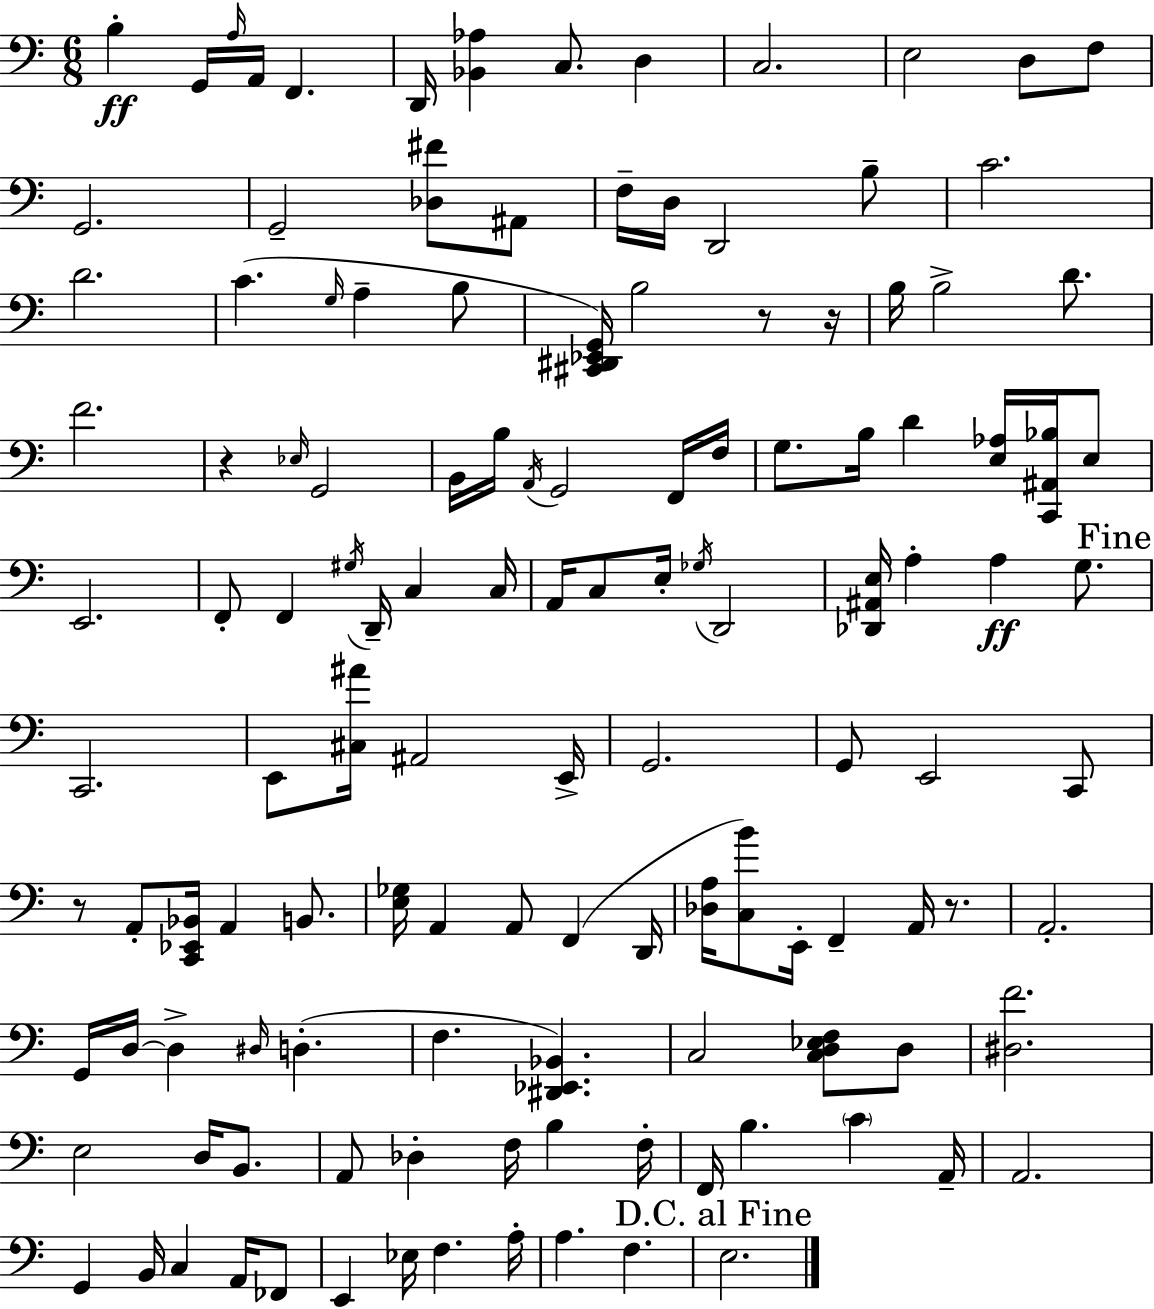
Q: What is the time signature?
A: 6/8